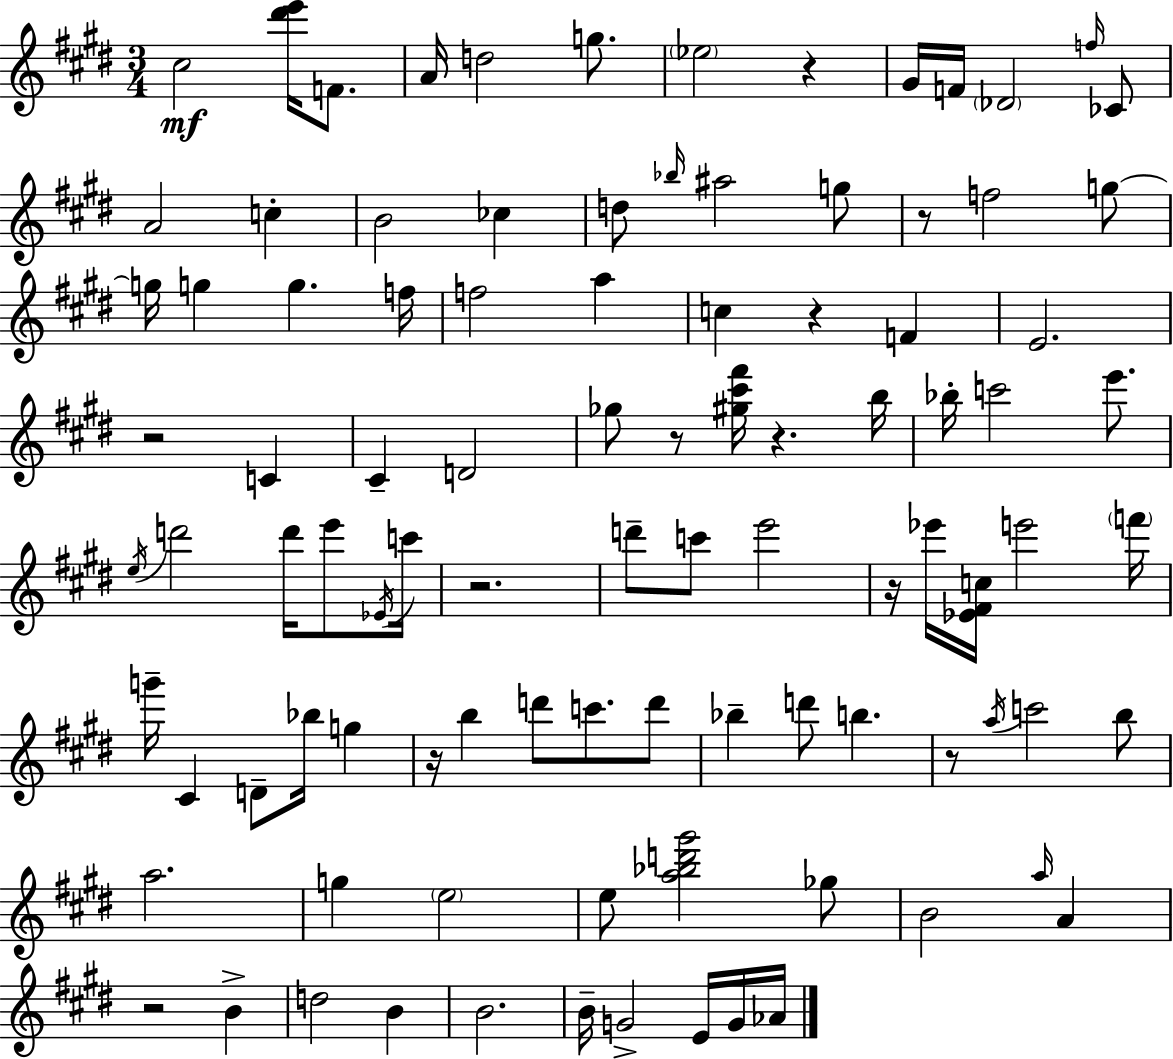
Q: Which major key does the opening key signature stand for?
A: E major